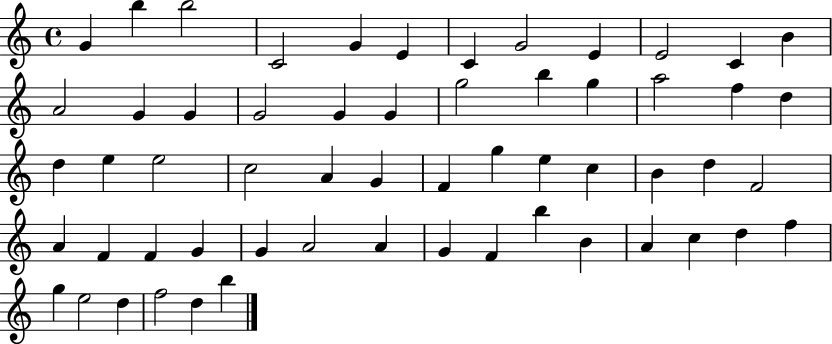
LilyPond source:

{
  \clef treble
  \time 4/4
  \defaultTimeSignature
  \key c \major
  g'4 b''4 b''2 | c'2 g'4 e'4 | c'4 g'2 e'4 | e'2 c'4 b'4 | \break a'2 g'4 g'4 | g'2 g'4 g'4 | g''2 b''4 g''4 | a''2 f''4 d''4 | \break d''4 e''4 e''2 | c''2 a'4 g'4 | f'4 g''4 e''4 c''4 | b'4 d''4 f'2 | \break a'4 f'4 f'4 g'4 | g'4 a'2 a'4 | g'4 f'4 b''4 b'4 | a'4 c''4 d''4 f''4 | \break g''4 e''2 d''4 | f''2 d''4 b''4 | \bar "|."
}